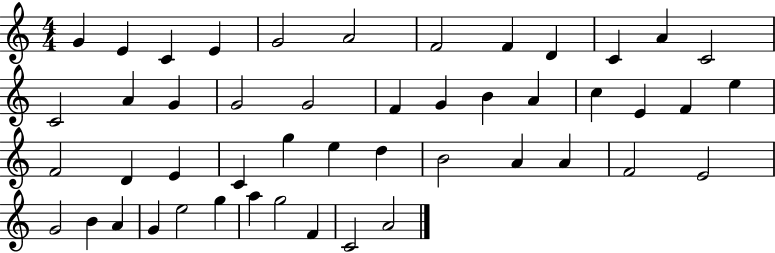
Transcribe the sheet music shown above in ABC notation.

X:1
T:
M:4/4
L:1/8
K:C
G2 E2 C2 E2 | G4 A4 | F4 F2 D2 | C2 A2 C4 |
C4 A2 G2 | G4 G4 | F2 G2 B2 A2 | c2 E2 F2 e2 |
F4 D2 E2 | C2 g2 e2 d2 | B4 A2 A2 | F4 E4 |
G4 B2 A2 | G2 e4 g2 | a2 g4 F2 | C4 A4 |]